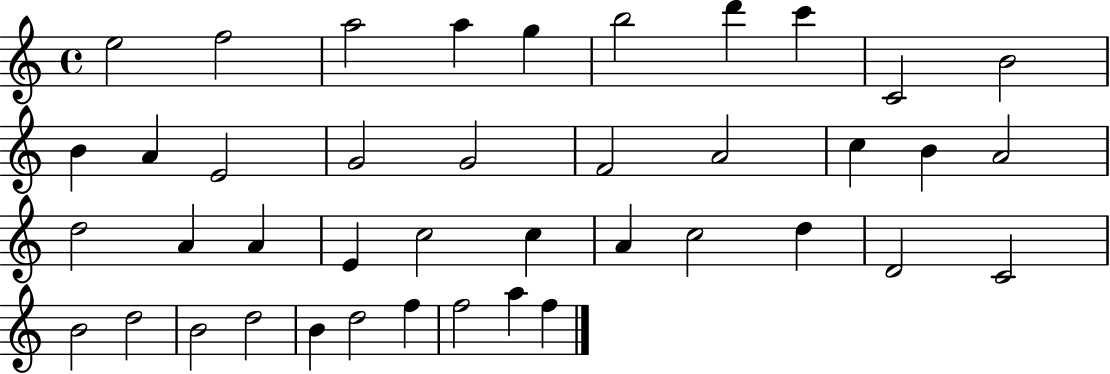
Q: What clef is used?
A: treble